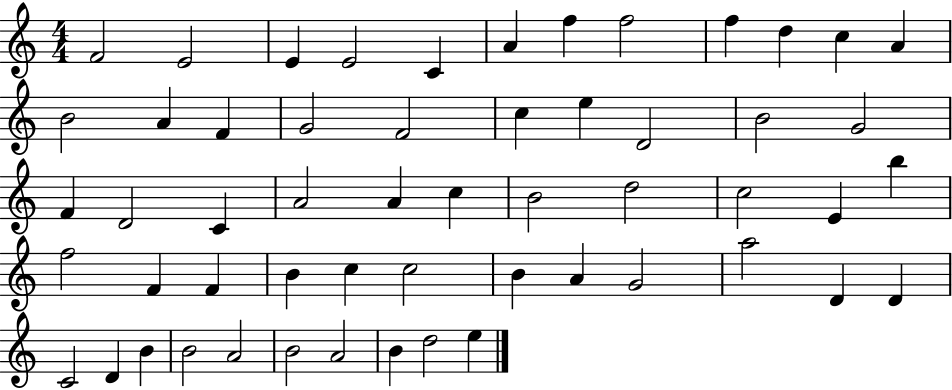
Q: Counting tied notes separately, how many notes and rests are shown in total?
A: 55